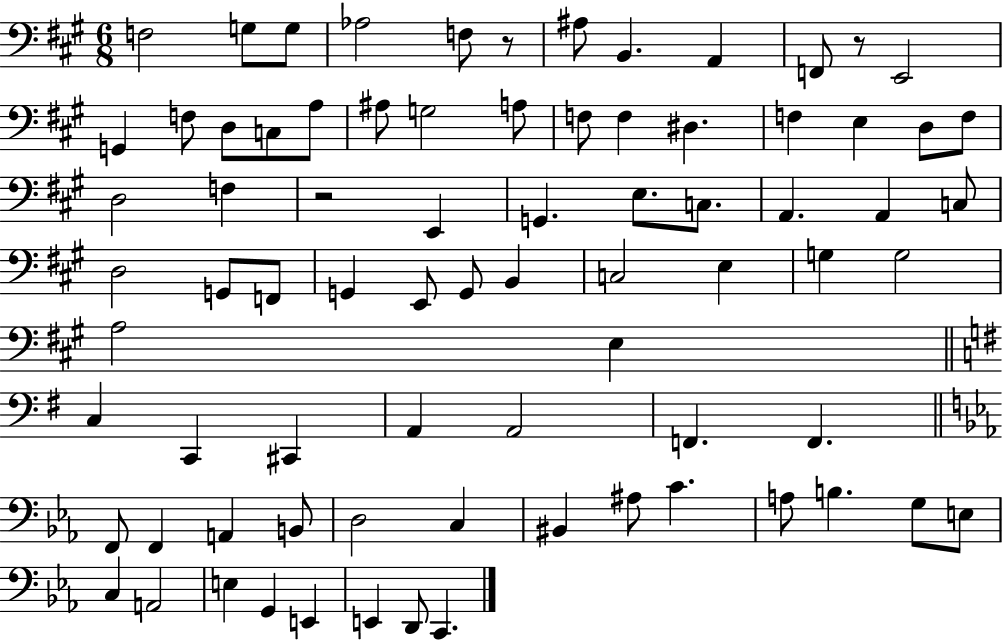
{
  \clef bass
  \numericTimeSignature
  \time 6/8
  \key a \major
  f2 g8 g8 | aes2 f8 r8 | ais8 b,4. a,4 | f,8 r8 e,2 | \break g,4 f8 d8 c8 a8 | ais8 g2 a8 | f8 f4 dis4. | f4 e4 d8 f8 | \break d2 f4 | r2 e,4 | g,4. e8. c8. | a,4. a,4 c8 | \break d2 g,8 f,8 | g,4 e,8 g,8 b,4 | c2 e4 | g4 g2 | \break a2 e4 | \bar "||" \break \key g \major c4 c,4 cis,4 | a,4 a,2 | f,4. f,4. | \bar "||" \break \key ees \major f,8 f,4 a,4 b,8 | d2 c4 | bis,4 ais8 c'4. | a8 b4. g8 e8 | \break c4 a,2 | e4 g,4 e,4 | e,4 d,8 c,4. | \bar "|."
}